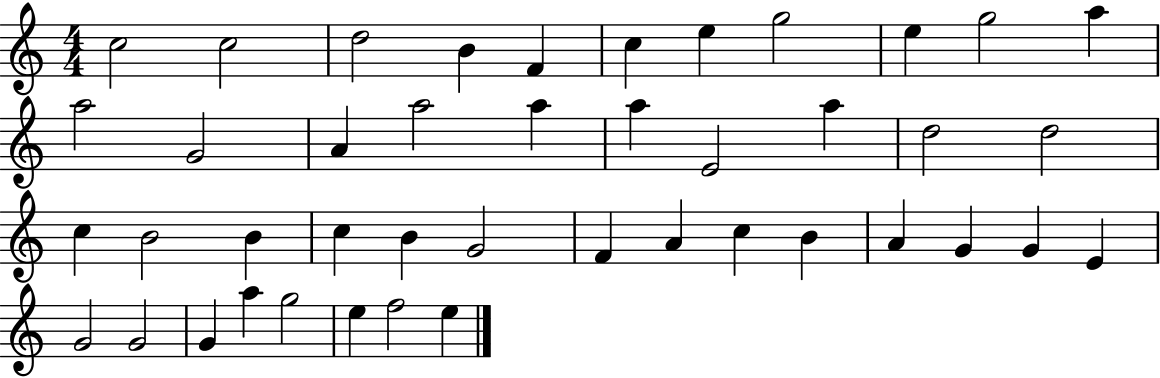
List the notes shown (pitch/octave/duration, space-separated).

C5/h C5/h D5/h B4/q F4/q C5/q E5/q G5/h E5/q G5/h A5/q A5/h G4/h A4/q A5/h A5/q A5/q E4/h A5/q D5/h D5/h C5/q B4/h B4/q C5/q B4/q G4/h F4/q A4/q C5/q B4/q A4/q G4/q G4/q E4/q G4/h G4/h G4/q A5/q G5/h E5/q F5/h E5/q